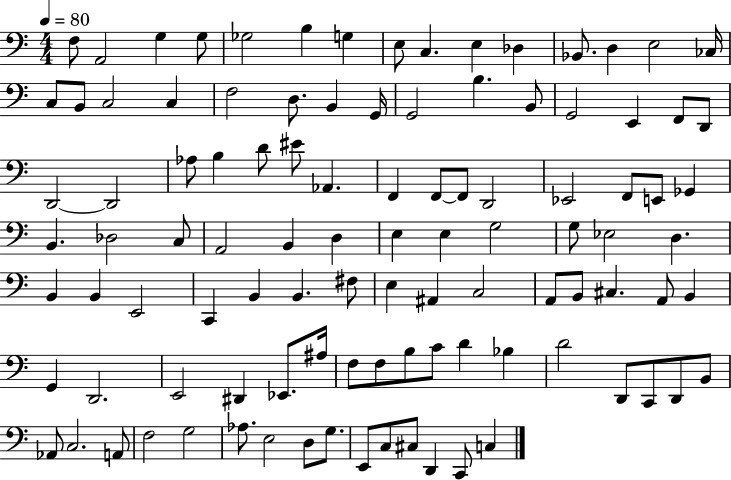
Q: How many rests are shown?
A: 0